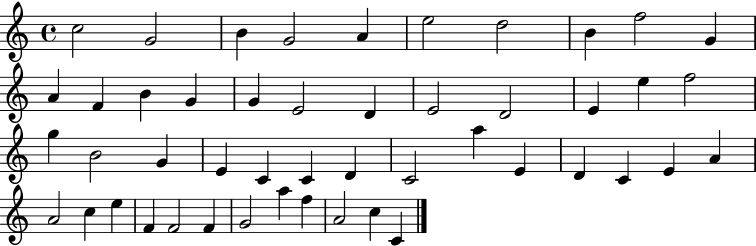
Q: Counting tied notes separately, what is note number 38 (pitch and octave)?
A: C5